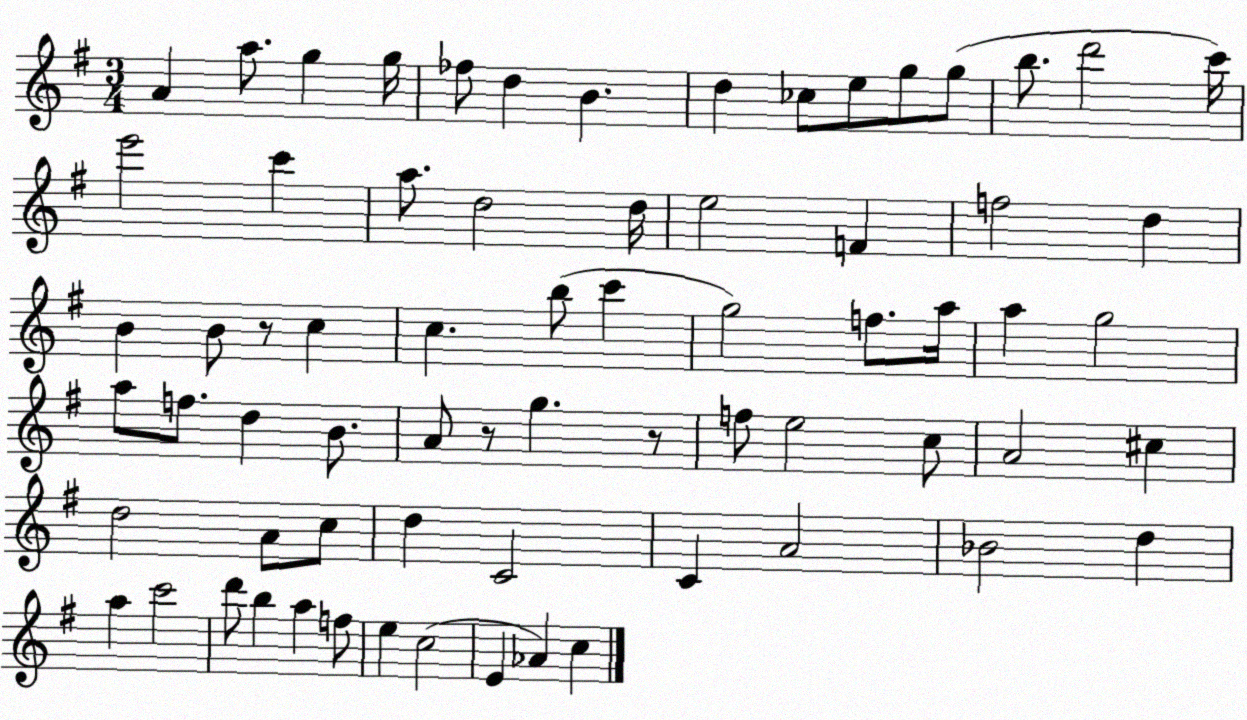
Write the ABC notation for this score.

X:1
T:
M:3/4
L:1/8
K:G
A2 a3/2 g2 g/2 | _f d2 B3 | d2 _c e g (g | b3/2 d'4 c'/2) |
e'4 c'2 | a3/2 d4 d/2 | e4 =F2 | =f4 d2 |
B2 B z c2 | c3 (b c'2 | g4) =f3/2 a/2 | a2 g4 |
a =f3/2 d2 B3/2 | A z g3 z | =f e4 c | A4 ^c2 |
d4 A c | d2 C4 | C2 A4 | _B4 d2 |
a2 c'4 | d' b2 a2 =f | e2 (c4 | E2 _A2) c2 |]